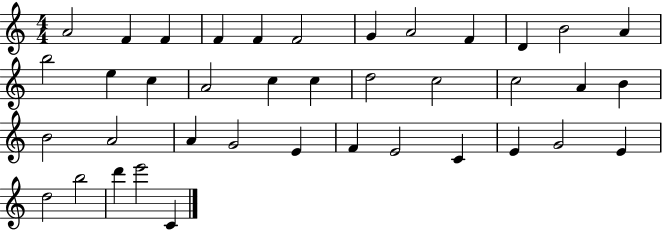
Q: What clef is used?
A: treble